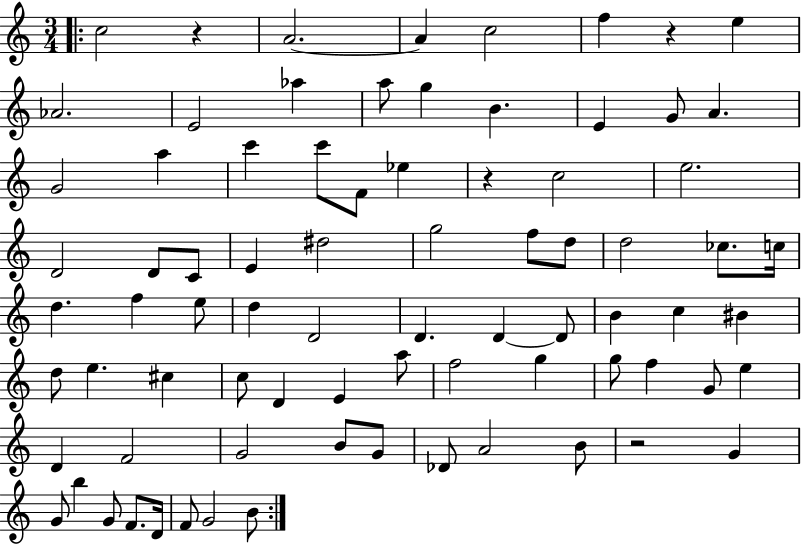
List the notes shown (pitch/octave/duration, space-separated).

C5/h R/q A4/h. A4/q C5/h F5/q R/q E5/q Ab4/h. E4/h Ab5/q A5/e G5/q B4/q. E4/q G4/e A4/q. G4/h A5/q C6/q C6/e F4/e Eb5/q R/q C5/h E5/h. D4/h D4/e C4/e E4/q D#5/h G5/h F5/e D5/e D5/h Cb5/e. C5/s D5/q. F5/q E5/e D5/q D4/h D4/q. D4/q D4/e B4/q C5/q B#4/q D5/e E5/q. C#5/q C5/e D4/q E4/q A5/e F5/h G5/q G5/e F5/q G4/e E5/q D4/q F4/h G4/h B4/e G4/e Db4/e A4/h B4/e R/h G4/q G4/e B5/q G4/e F4/e. D4/s F4/e G4/h B4/e